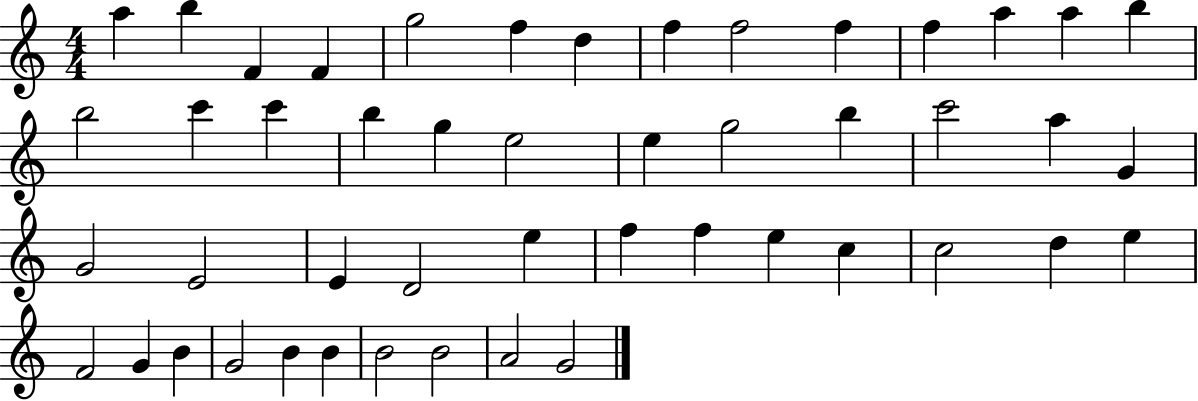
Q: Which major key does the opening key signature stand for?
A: C major